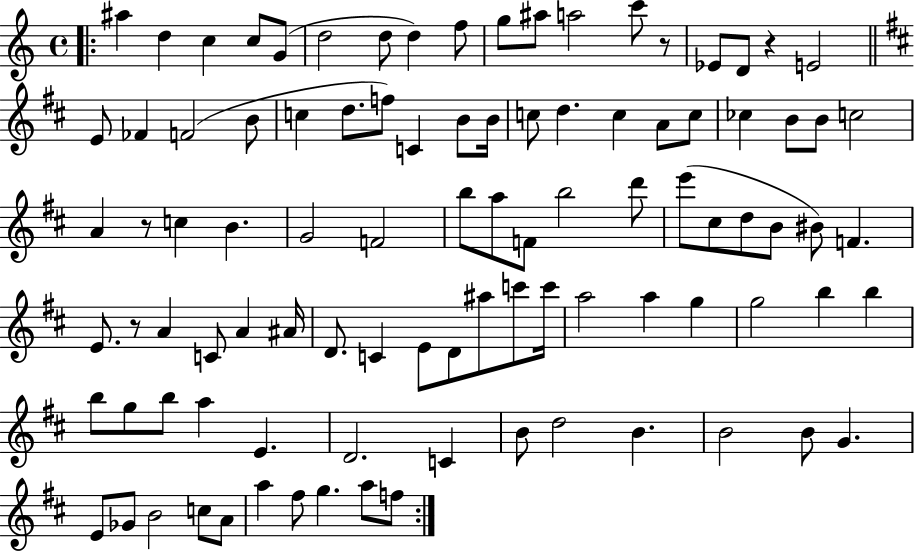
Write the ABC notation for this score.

X:1
T:
M:C
L:1/8
K:C
|: ^a2 d2 c2 c (G | d4 d d2) f | g ^a =a4 c' z | _E D z2 =E4 ||
K:D
E _F2 (=F4 B | =c2 d3/2 =f) =C2 B B/2 | =c d3 =c2 A =c | _c2 B B =c4 |
A2 z =c2 B3 | G4 =F4 | b a =F b4 d' | (e' c d B ^B) =F3 |
E3/2 z A2 =C A2 ^A/2 | D3/2 =C2 E D ^a =c' =c'/2 | a4 a2 g2 | g4 b2 b2 |
b g b a2 E3 | D6 =C2 | B d4 B3 | B4 B G3 |
E _G B4 =c A | a2 f g3 a =f :|